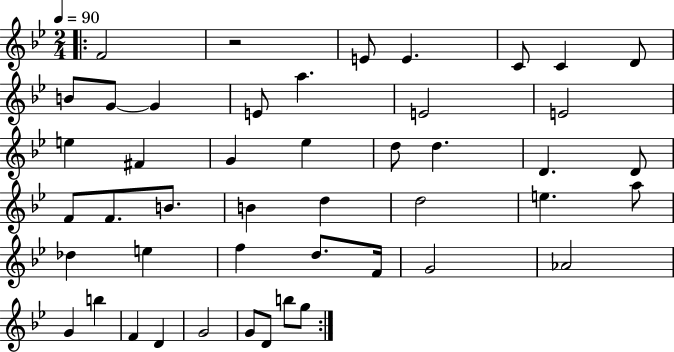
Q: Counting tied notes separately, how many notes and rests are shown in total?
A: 46